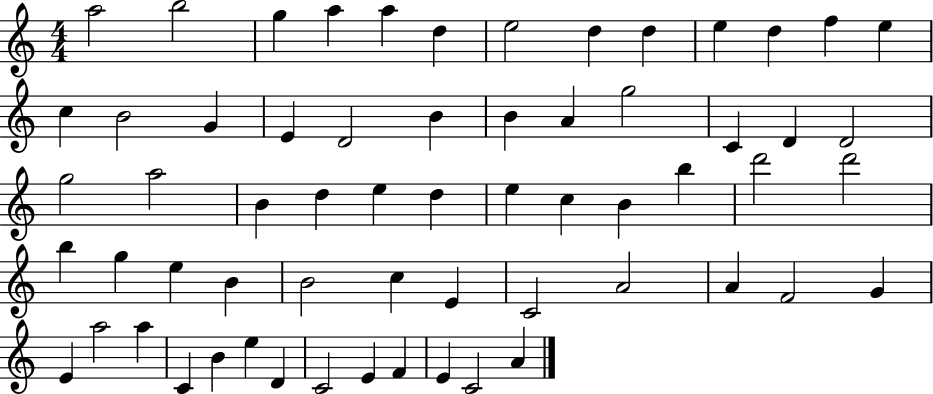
A5/h B5/h G5/q A5/q A5/q D5/q E5/h D5/q D5/q E5/q D5/q F5/q E5/q C5/q B4/h G4/q E4/q D4/h B4/q B4/q A4/q G5/h C4/q D4/q D4/h G5/h A5/h B4/q D5/q E5/q D5/q E5/q C5/q B4/q B5/q D6/h D6/h B5/q G5/q E5/q B4/q B4/h C5/q E4/q C4/h A4/h A4/q F4/h G4/q E4/q A5/h A5/q C4/q B4/q E5/q D4/q C4/h E4/q F4/q E4/q C4/h A4/q